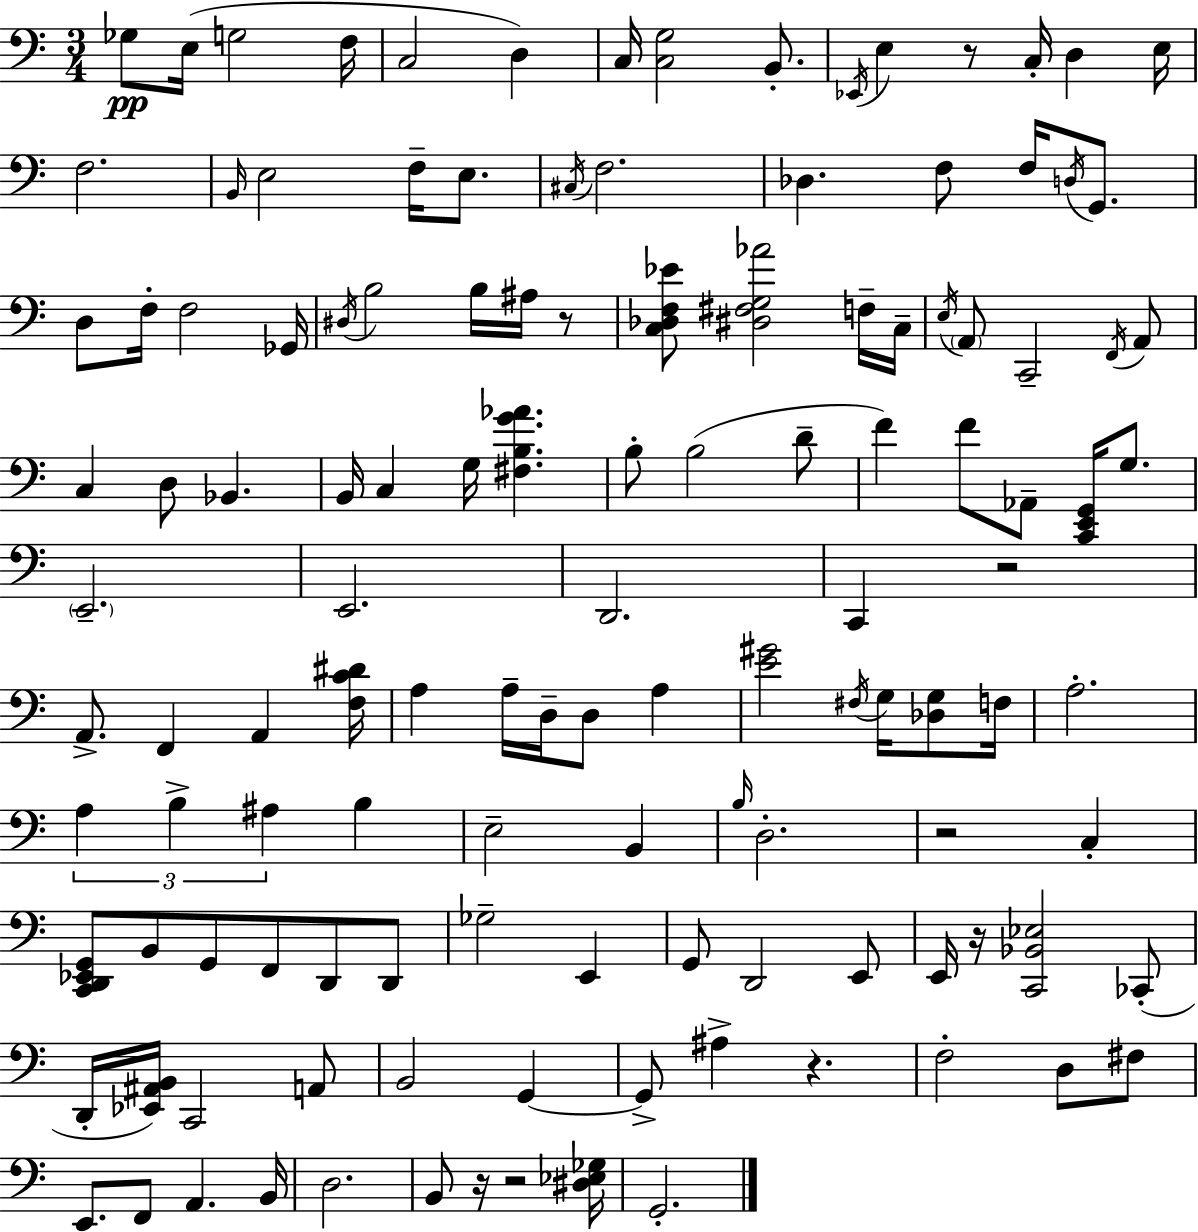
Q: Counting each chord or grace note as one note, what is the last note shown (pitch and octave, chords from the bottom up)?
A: G2